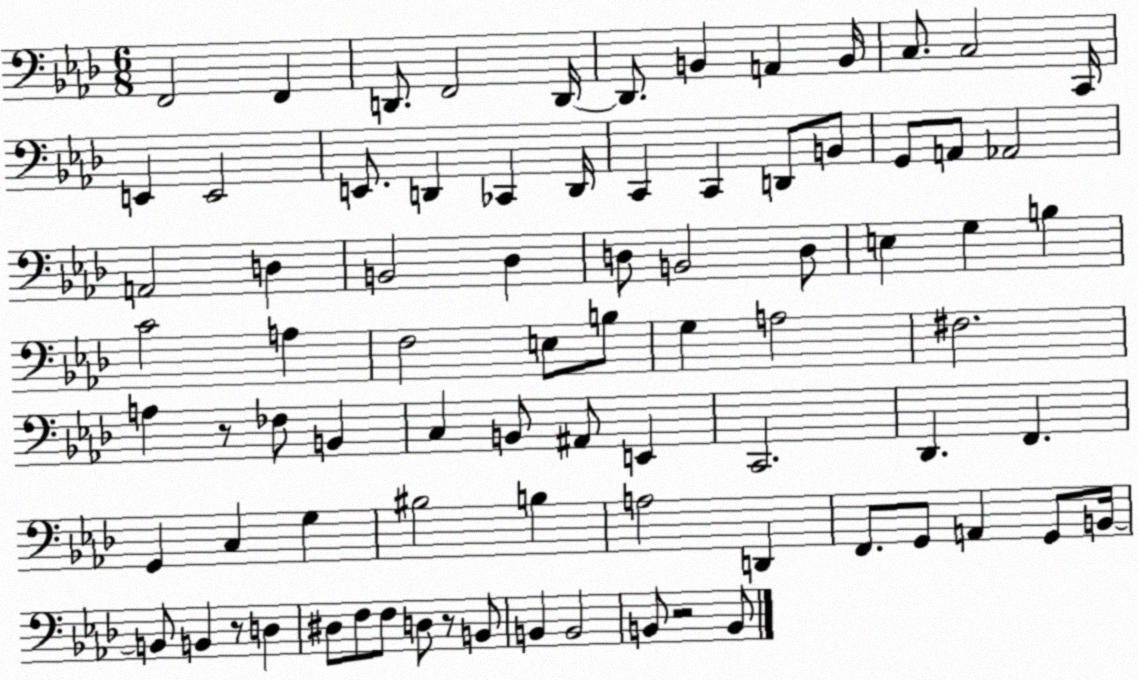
X:1
T:
M:6/8
L:1/8
K:Ab clef=bass
F,,4 F,,2 | =D,,3/2 F,,4 =D,,/2- | =D,,3/2 =B,,2 =A,,2 =B,,/2 | C,3/2 C,4 C,,/2 |
=E,,2 =E,,4 | =E,,3/2 =D,,2 _C,,2 =D,,/2 | C,,2 C,,2 =D,, =B,, | G,, =A,, _A,,4 |
=A,,4 =D,2 | =B,,4 D,2 | =D, =B,,4 =D, | =E,2 G,2 =B,2 |
C4 =A,2 | F,4 =E, =B, | G,2 =A,4 | ^F,6 |
=A,2 z _F, =B,,2 | C,2 =B,, ^A,, =E,,2 | C,,6 | D,,3 F,,3 |
G,,2 C,2 G,2 | ^B,4 =B,2 | =A,4 =D,,2 | F,,3/2 G,, =A,,2 G,, =B,,/2- |
=B,, =B,,2 z =D,2 | ^D, F, F, =D, z =B,, | =B,,2 =B,,4 | =B,, z4 =B,, |]